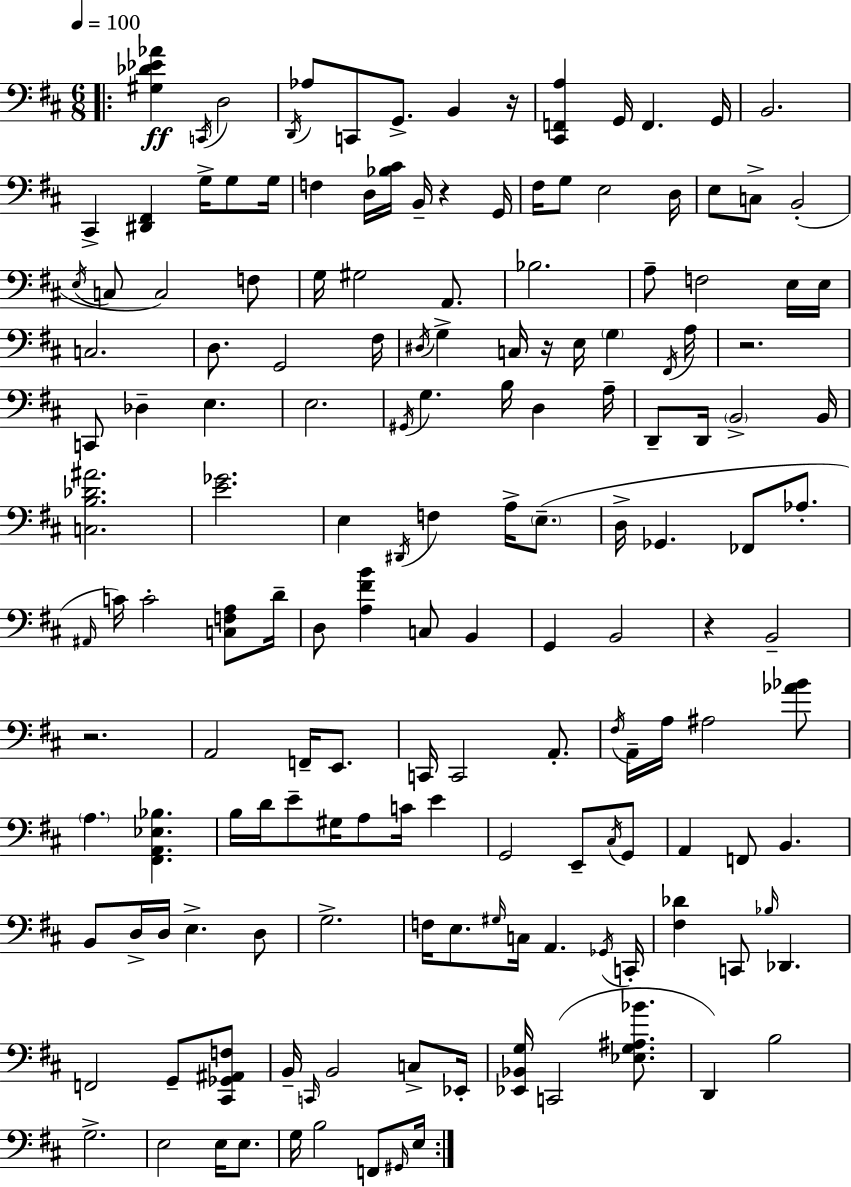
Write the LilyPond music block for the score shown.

{
  \clef bass
  \numericTimeSignature
  \time 6/8
  \key d \major
  \tempo 4 = 100
  \repeat volta 2 { \bar ".|:" <gis des' ees' aes'>4\ff \acciaccatura { c,16 } d2 | \acciaccatura { d,16 } aes8 c,8 g,8.-> b,4 r16 | <cis, f, a>4 g,16 f,4. g,16 | b,2. | \break cis,4-> <dis, fis,>4 g16-> g8 g16 | f4 d16 <bes cis'>16 b,16-- r4 g,16 | fis16 g8 e2 d16 | e8 c8-> b,2-.( | \break \acciaccatura { e16 } c8 c2) f8 | g16 gis2 a,8. | bes2. | a8-- f2 e16 e16 | \break c2. | d8. g,2 fis16 | \acciaccatura { dis16 } g4-> c16 r16 e16 \parenthesize g4 \acciaccatura { fis,16 } a16 | r2. | \break c,8 des4-- e4. | e2. | \acciaccatura { gis,16 } g4. b16 d4 a16-- | d,8-- d,16 \parenthesize b,2-> b,16 | \break <c b des' ais'>2. | <e' ges'>2. | e4 \acciaccatura { dis,16 } f4 a16-> \parenthesize e8.--( | d16-> ges,4. fes,8 aes8.-. | \break \grace { ais,16 }) c'16 c'2-. <c f a>8 d'16-- | d8 <a fis' b'>4 c8 b,4 | g,4 b,2 | r4 b,2-- | \break r2. | a,2 f,16-- e,8. | c,16 c,2 a,8.-. | \acciaccatura { fis16 } a,16-- a16 ais2 <aes' bes'>8 | \break \parenthesize a4. <fis, a, ees bes>4. | b16 d'16 e'8-- gis16 a8 c'16 e'4 | g,2 e,8-- \acciaccatura { cis16 } g,8 | a,4 f,8 b,4. | \break b,8 d16-> d16 e4.-> d8 | g2.-> | f16 e8. \grace { gis16 } c16 a,4. \acciaccatura { ges,16 } c,16-. | <fis des'>4 c,8 \grace { bes16 } des,4. | \break f,2 g,8-- <cis, ges, ais, f>8 | b,16-- \grace { c,16 } b,2 c8-> ees,16-. | <ees, bes, g>16 c,2( <ees g ais bes'>8. | d,4) b2 | \break g2.-> | e2 e16 e8. | g16 b2 f,8 \grace { gis,16 } e16 | }
}